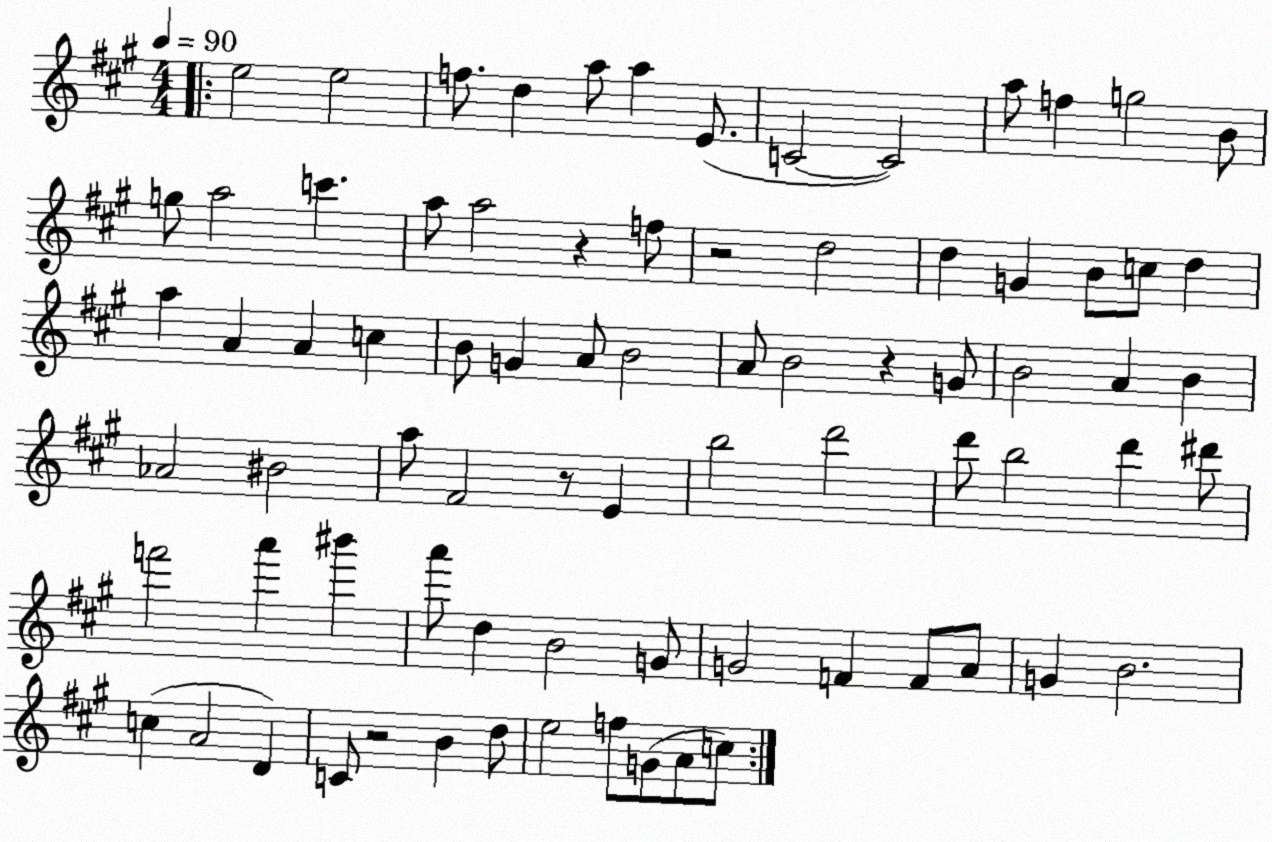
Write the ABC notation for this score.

X:1
T:
M:4/4
L:1/8
Q:1/4=90
K:A
|: e4 e4 | =f3/2 d2 a a2 (E3/2 | =C4- =C4) | a =f2 =g4 B |
=g a4 =c'3 | a a4 z2 =f | z4 d4 | d2 =G2 B =c d2 |
a2 A2 A2 =c2 | B =G2 A B4 | A B4 z2 =G | B4 A2 B2 |
_A4 ^B4 | a F4 z E2 | b4 d'4 | d' b4 d'2 ^d' |
=f'4 a'2 ^b'2 | a' d2 B4 =G | =G4 =F2 =F A | =G2 B6 |
(=c2 A4 D2) | =C z4 B2 d | e4 =f (=G A =c) :|